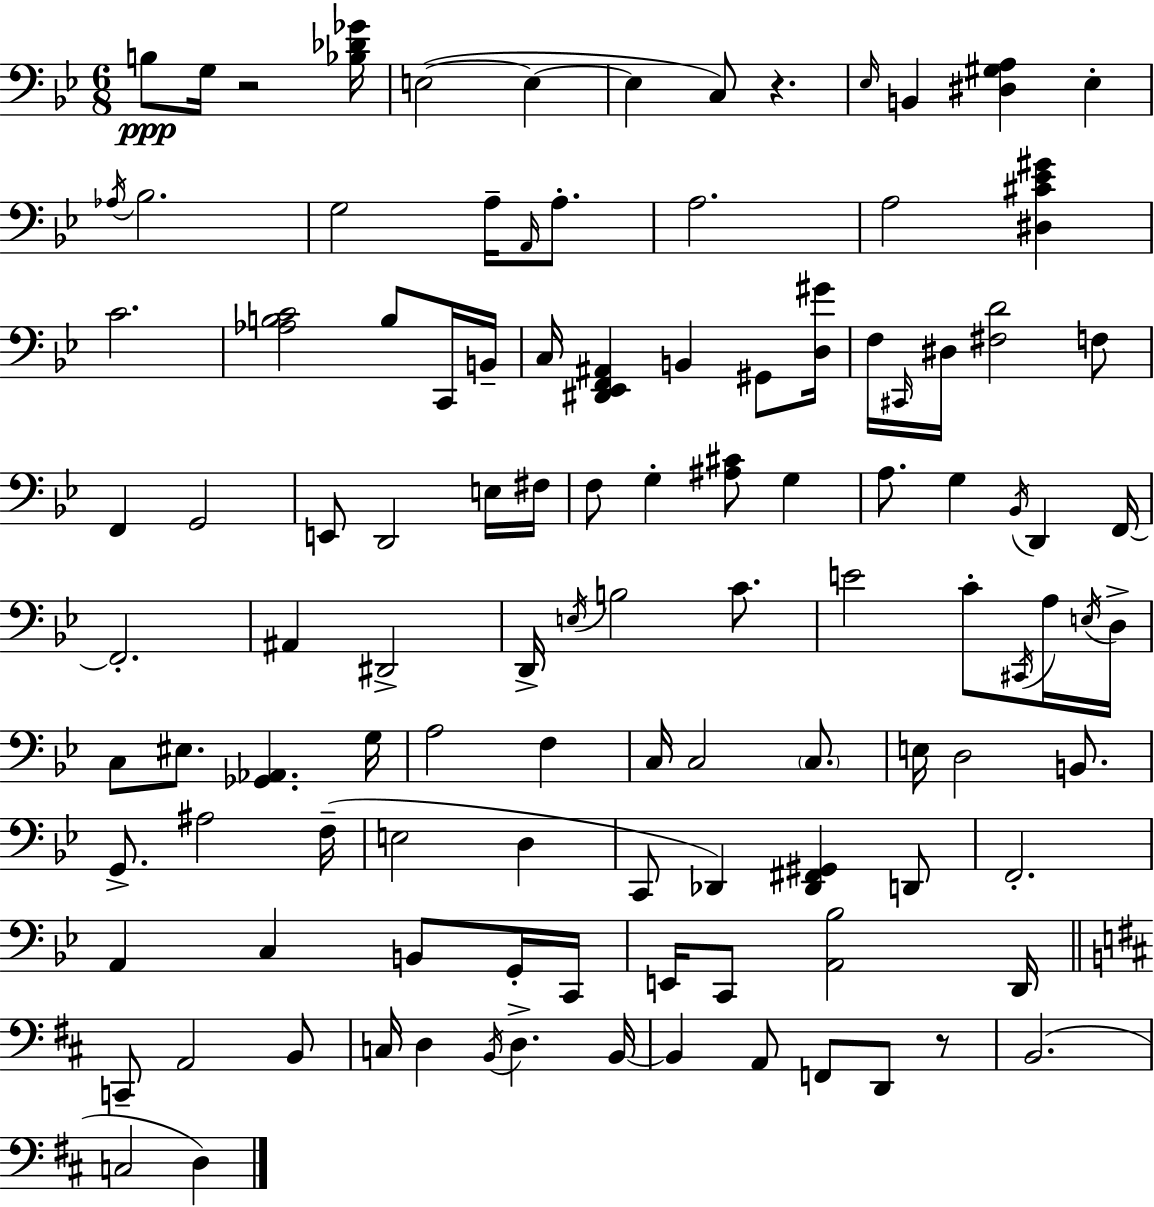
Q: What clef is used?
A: bass